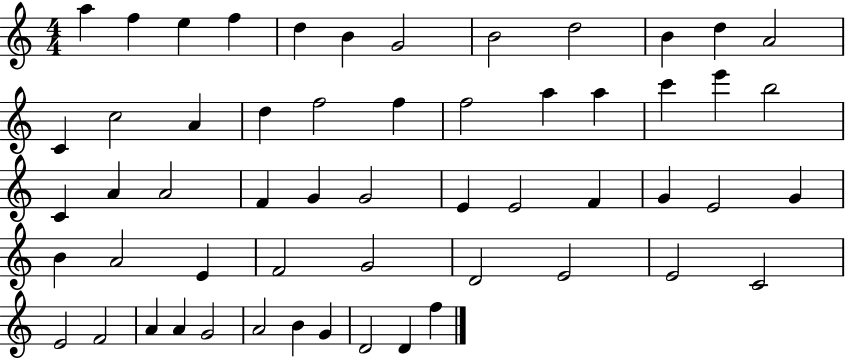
{
  \clef treble
  \numericTimeSignature
  \time 4/4
  \key c \major
  a''4 f''4 e''4 f''4 | d''4 b'4 g'2 | b'2 d''2 | b'4 d''4 a'2 | \break c'4 c''2 a'4 | d''4 f''2 f''4 | f''2 a''4 a''4 | c'''4 e'''4 b''2 | \break c'4 a'4 a'2 | f'4 g'4 g'2 | e'4 e'2 f'4 | g'4 e'2 g'4 | \break b'4 a'2 e'4 | f'2 g'2 | d'2 e'2 | e'2 c'2 | \break e'2 f'2 | a'4 a'4 g'2 | a'2 b'4 g'4 | d'2 d'4 f''4 | \break \bar "|."
}